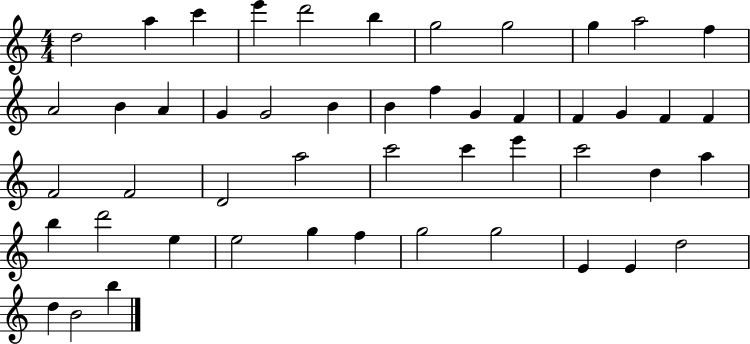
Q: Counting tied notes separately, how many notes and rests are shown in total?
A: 49